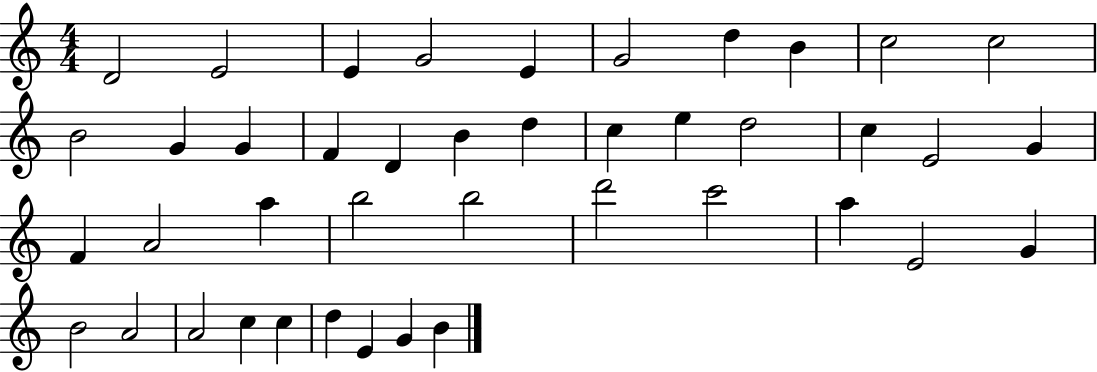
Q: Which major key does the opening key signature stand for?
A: C major